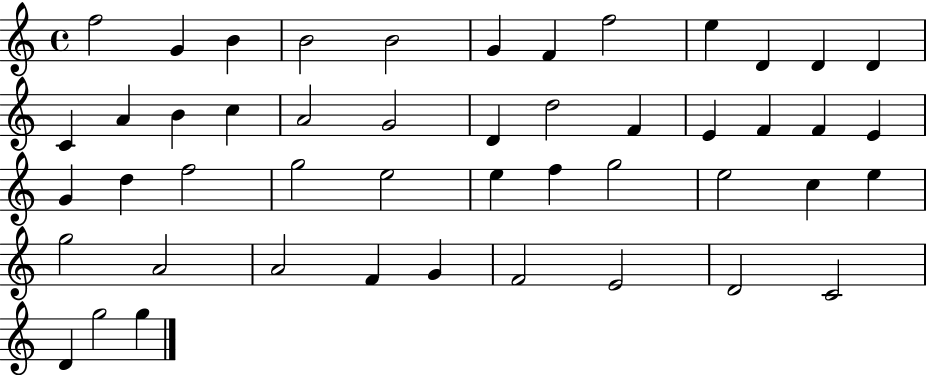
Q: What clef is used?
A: treble